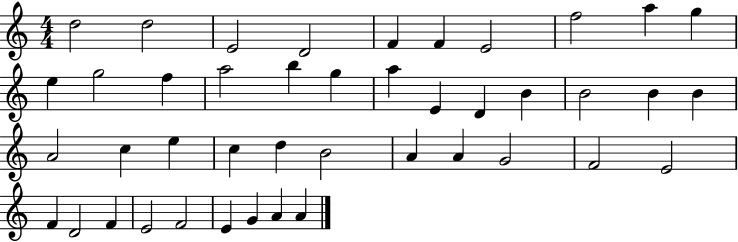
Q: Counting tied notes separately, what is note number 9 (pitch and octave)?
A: A5